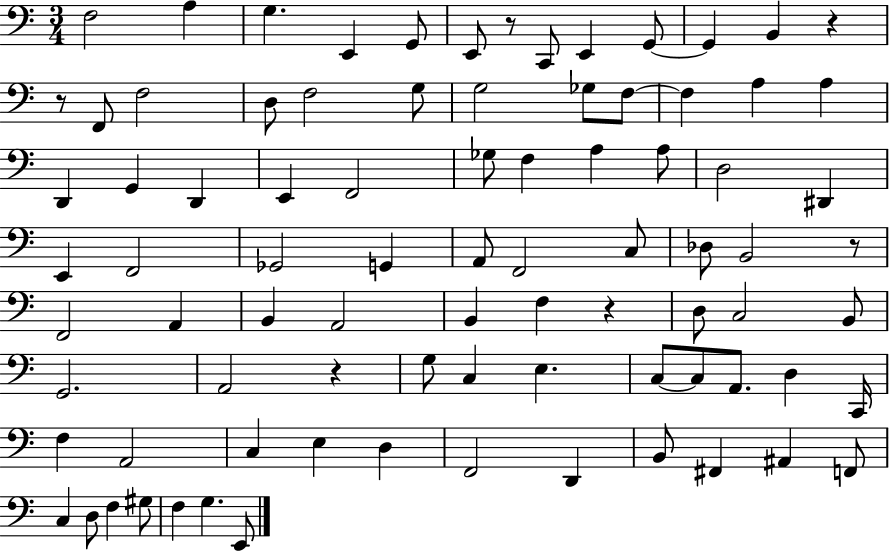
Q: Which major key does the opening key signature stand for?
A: C major